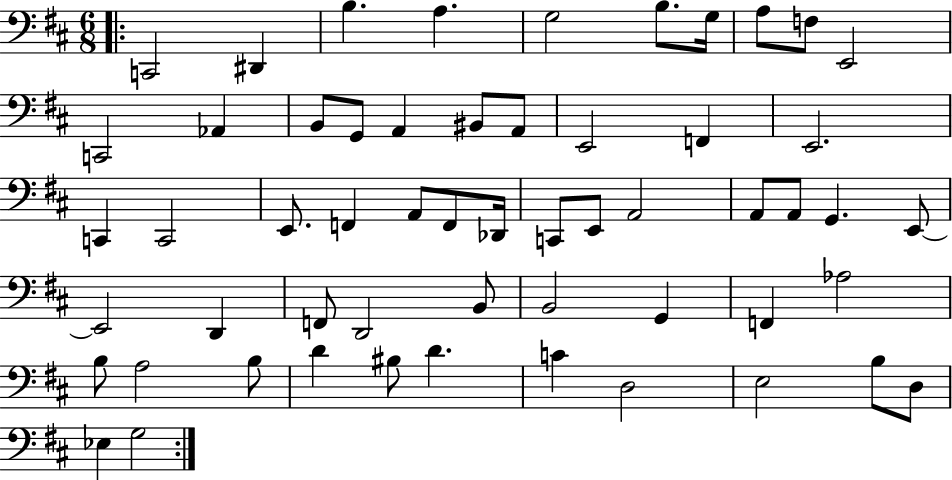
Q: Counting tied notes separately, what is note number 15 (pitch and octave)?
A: A2